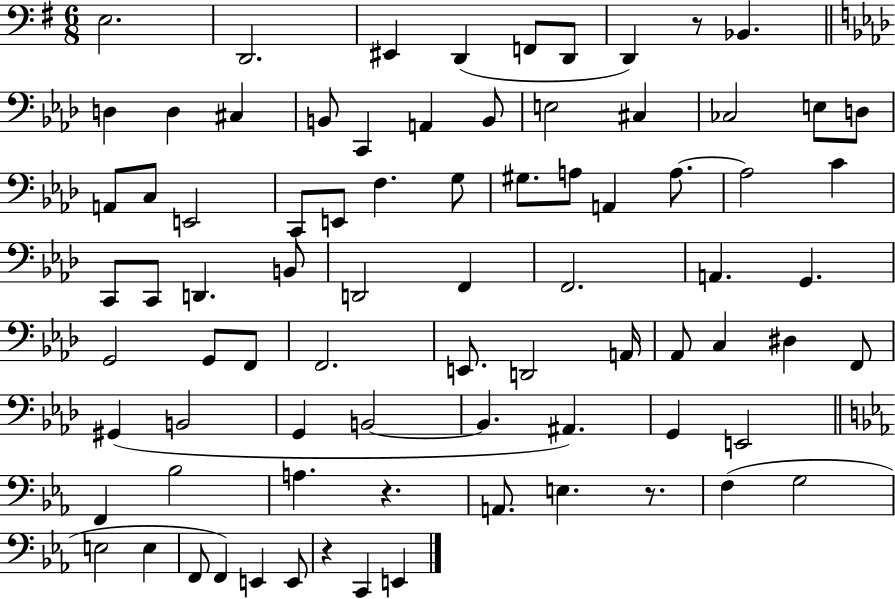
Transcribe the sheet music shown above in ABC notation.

X:1
T:
M:6/8
L:1/8
K:G clef=bass
E,6 | D,,6 | ^E,,2 (D,,2 =F,, D,, | D,,2) z _B,,3 ||
K:Ab clef=bass
=D,2 =D,2 ^C,2 | =B,, C,,2 =A,,2 =B,, | =E,4 ^C,2 | _C,4 =E, =D, |
=A,, C, =E,,4 | C,, =E,, F,3 G, | ^G,3/2 =A, =A,,2 =A,3/2- | =A,4 C2 |
C,, C,, =D,,3 =B,, | =D,,4 F,,2 | F,,6 | =A,,3 G,,3 |
G,,4 G,, F,, | F,,6 | =E,,3/2 =D,,4 =A,,/2 | A,, C,2 ^D,2 F,, |
(^G,,2 =B,,4 | G,,2 =B,,4- | =B,,3 ^A,,3) | G,,2 =E,,4 ||
K:Cm clef=bass
F,,2 B,4 | =A,3 z3 | =A,,3/2 =E,3 z3/2 | (F,2 G,4 |
=E,4 =E,2 | F,, F,,2) =E,,2 =E,, | z2 C,,2 =E,,2 |]